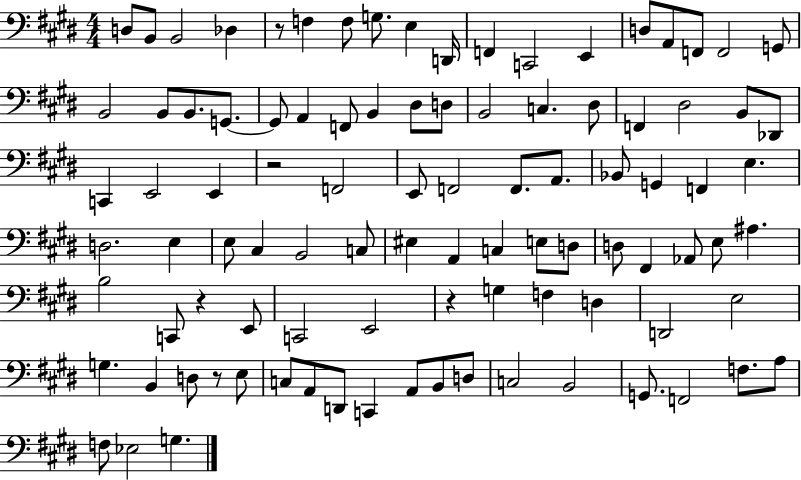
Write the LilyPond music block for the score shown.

{
  \clef bass
  \numericTimeSignature
  \time 4/4
  \key e \major
  d8 b,8 b,2 des4 | r8 f4 f8 g8. e4 d,16 | f,4 c,2 e,4 | d8 a,8 f,8 f,2 g,8 | \break b,2 b,8 b,8. g,8.~ | g,8 a,4 f,8 b,4 dis8 d8 | b,2 c4. dis8 | f,4 dis2 b,8 des,8 | \break c,4 e,2 e,4 | r2 f,2 | e,8 f,2 f,8. a,8. | bes,8 g,4 f,4 e4. | \break d2. e4 | e8 cis4 b,2 c8 | eis4 a,4 c4 e8 d8 | d8 fis,4 aes,8 e8 ais4. | \break b2 c,8 r4 e,8 | c,2 e,2 | r4 g4 f4 d4 | d,2 e2 | \break g4. b,4 d8 r8 e8 | c8 a,8 d,8 c,4 a,8 b,8 d8 | c2 b,2 | g,8. f,2 f8. a8 | \break f8 ees2 g4. | \bar "|."
}